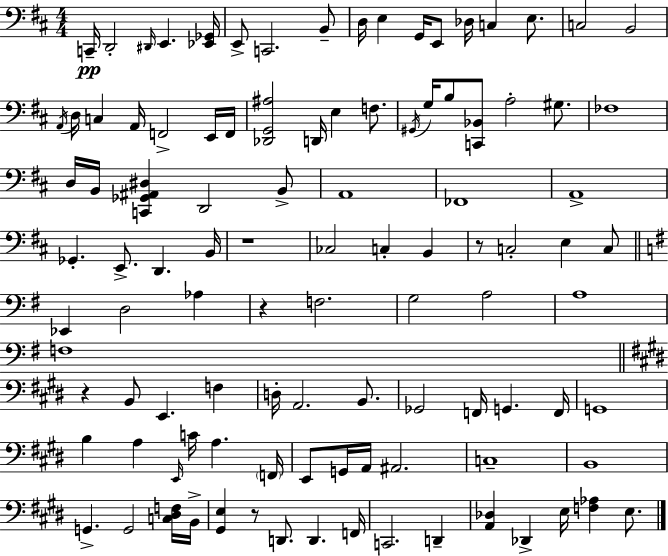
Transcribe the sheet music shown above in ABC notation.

X:1
T:
M:4/4
L:1/8
K:D clef=bass
!pp!!tenuto!=C,,/2 .D,,4 {^D,,/2} E,,3 [_E,,_G,,]/2 | !accent!E,, =C,,6 !tenuto!B,, | D,/2 E,2 G,,/2 E,, _D,/2 =C,2 E,3/2 | =C,4 B,,4 |
{/A,,/2} D,/2 =C,2 A,,/2 !accent!=F,,4 E,,/2 =F,,/2 | [_D,,G,,^A,]4 =D,,/2 E,2 =F,3/2 | {/^G,,/2} =G,/2 B, [=C,,_B,,] .A,4 ^G,3/2 | _F,8 |
D,/2 B,,/2 [=C,,_G,,^A,,^D,]2 =D,,4 !accent!B,, | A,,8 | _F,,8 | !accent!A,,8 |
._G,,3 !accent!E,,3/2 D,,3 B,,/2 | z8 | _C,4 .=C,2 B,,2 | z .=C,4 E,2 =C, ||
K:G clef=bass
_E,,2 D,4 _A,2 | z2 =F,6 | G,4 A,4 | A,8 |
=F,8 ||
K:E clef=bass
z2 B,, E,,3 =F,2 | .=D,/2 A,,6 B,,3/2 | _G,,4 =F,,/2 =G,,3 =F,,/2 | =G,,8 |
B,2 A,2 {E,,/2} =C/2 A,3 =F,,/2 | E,, =G,,/2 A,,/2 ^A,,6 | !tenuto!=C,8 | B,,8 |
!accent!=G,,3 =G,,4 [=C,D,=F,]/2 !accent!B,,/2 | [G,,E,]2 z =D,,3/2 =D,,3 =F,,/2 | =C,,6 !tenuto!=D,,2 | [A,,_D,]2 !accent!_D,,2 E,/2 [=F,_A,]2 E,3/2 |]